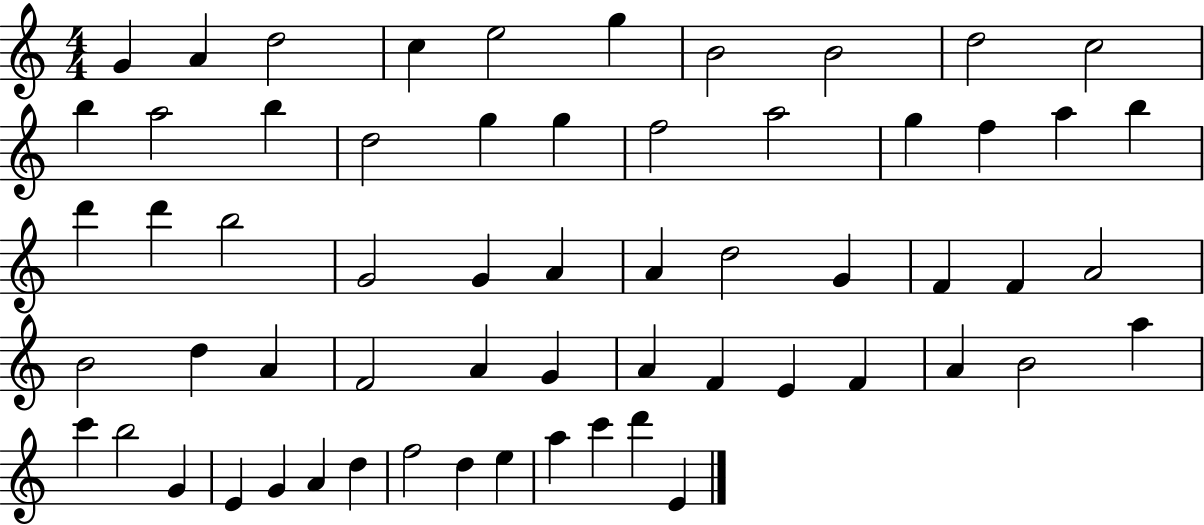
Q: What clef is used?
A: treble